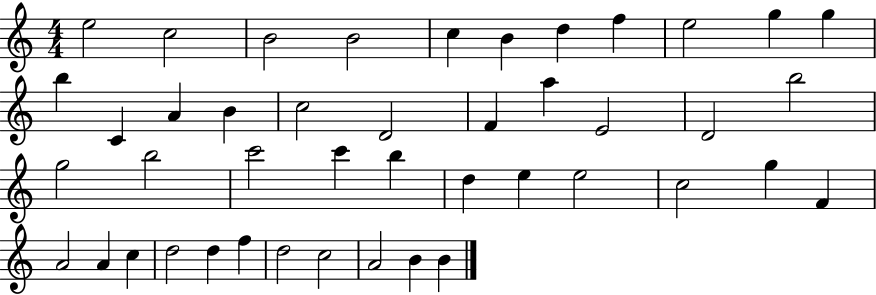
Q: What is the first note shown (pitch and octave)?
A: E5